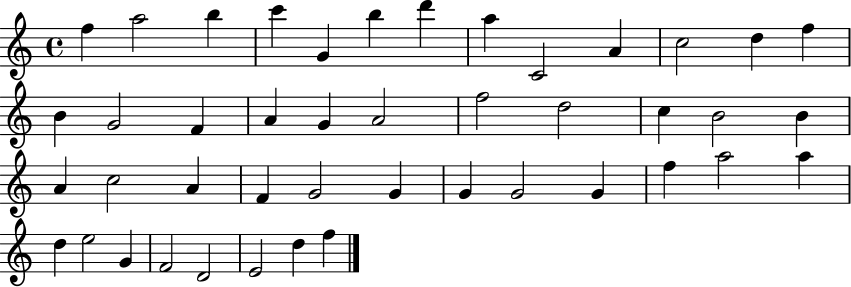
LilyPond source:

{
  \clef treble
  \time 4/4
  \defaultTimeSignature
  \key c \major
  f''4 a''2 b''4 | c'''4 g'4 b''4 d'''4 | a''4 c'2 a'4 | c''2 d''4 f''4 | \break b'4 g'2 f'4 | a'4 g'4 a'2 | f''2 d''2 | c''4 b'2 b'4 | \break a'4 c''2 a'4 | f'4 g'2 g'4 | g'4 g'2 g'4 | f''4 a''2 a''4 | \break d''4 e''2 g'4 | f'2 d'2 | e'2 d''4 f''4 | \bar "|."
}